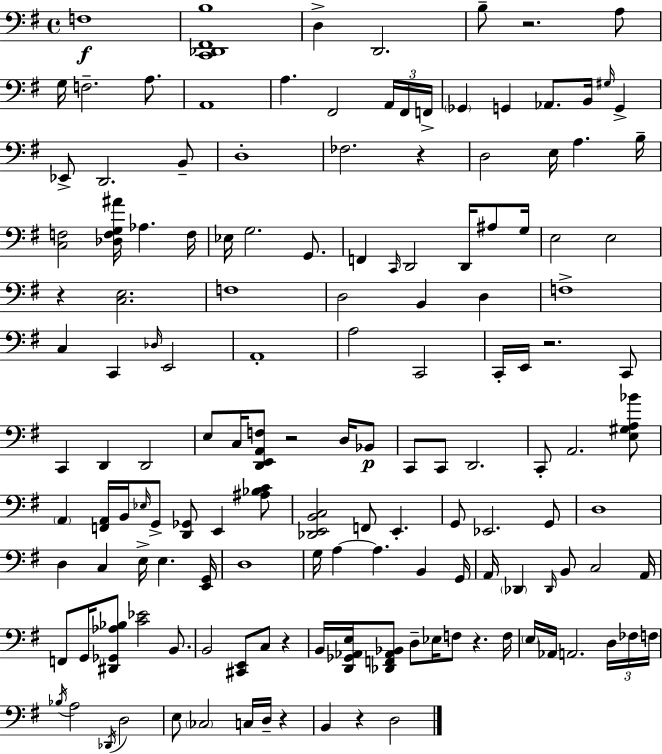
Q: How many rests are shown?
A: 9